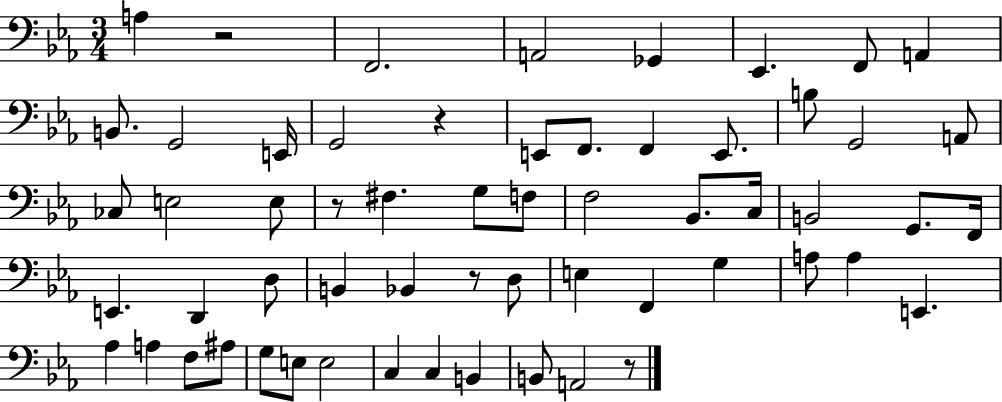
X:1
T:
M:3/4
L:1/8
K:Eb clef=bass
=A,2 z4 | F,,6 | =A,,4 _G,,2 | E,,3 F,, =A,,2 |
=B,,3/2 G,,4 =E,,/2 | G,,4 z2 | =E,, F,,3/2 F,,2 =E,,3/2 | =B, G,,4 =A,, |
_C, =E,4 =E, | z ^F,3 G, =F, | F,4 B,,3/2 C,/2 | =B,,4 G,,3/2 F,,/2 |
=E,,3 D,,2 D, | =B,,2 _B,,2 z D, | =E,2 F,,2 G,2 | =A, =A,2 =E,,3 |
A,2 =A,2 F, ^A, | G, =E, =E,4 | C,2 C,2 =B,,2 | =B,, =A,,4 z |]